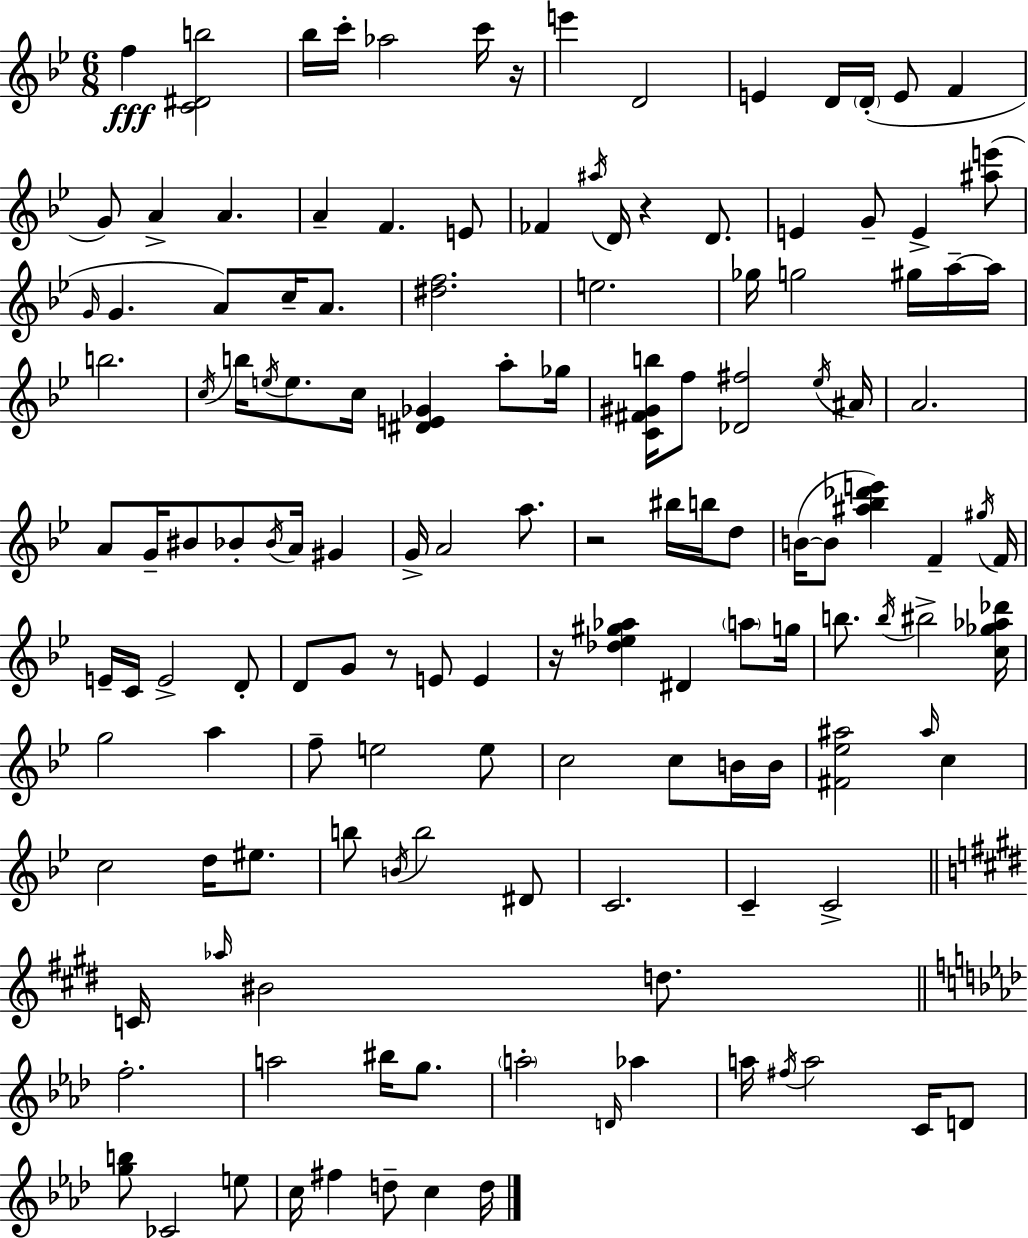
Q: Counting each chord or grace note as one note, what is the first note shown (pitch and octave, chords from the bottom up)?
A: F5